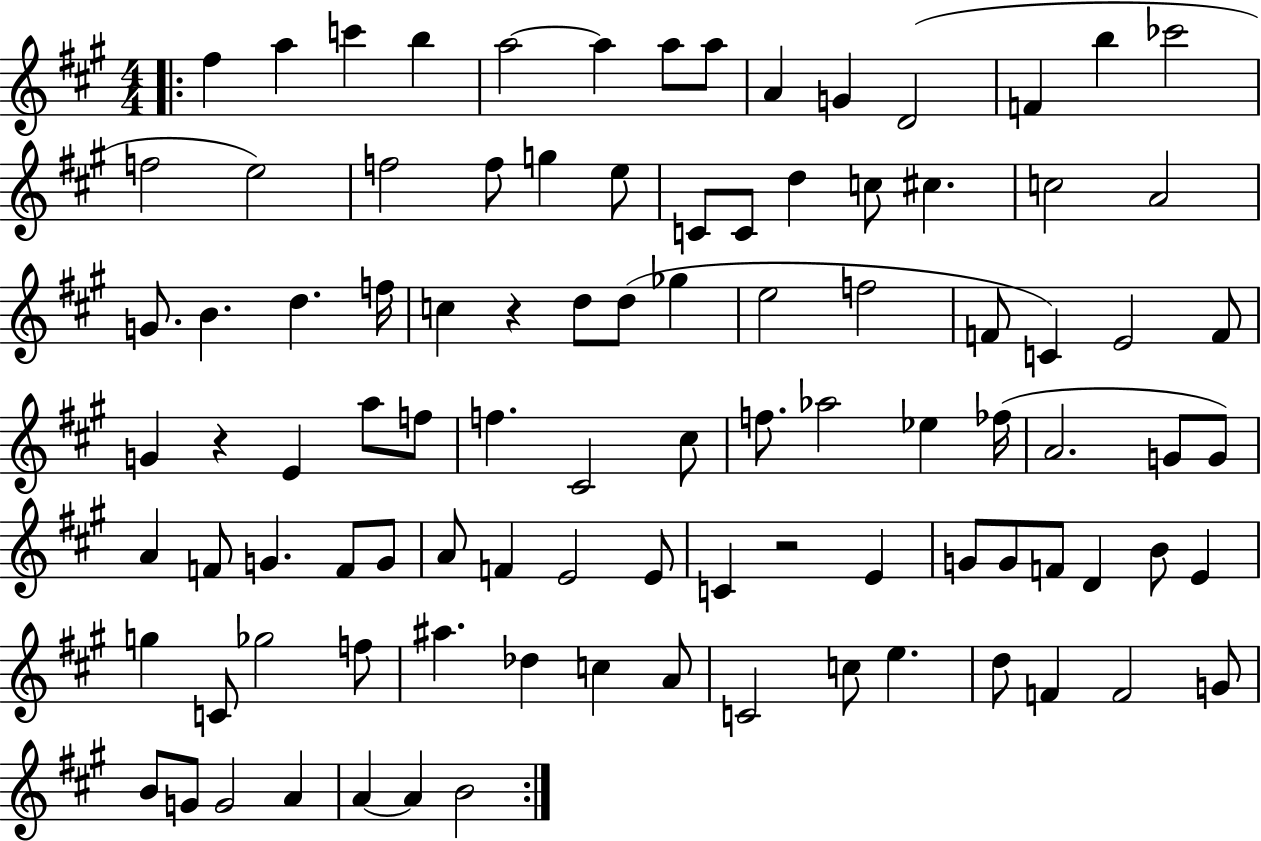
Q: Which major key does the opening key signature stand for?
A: A major